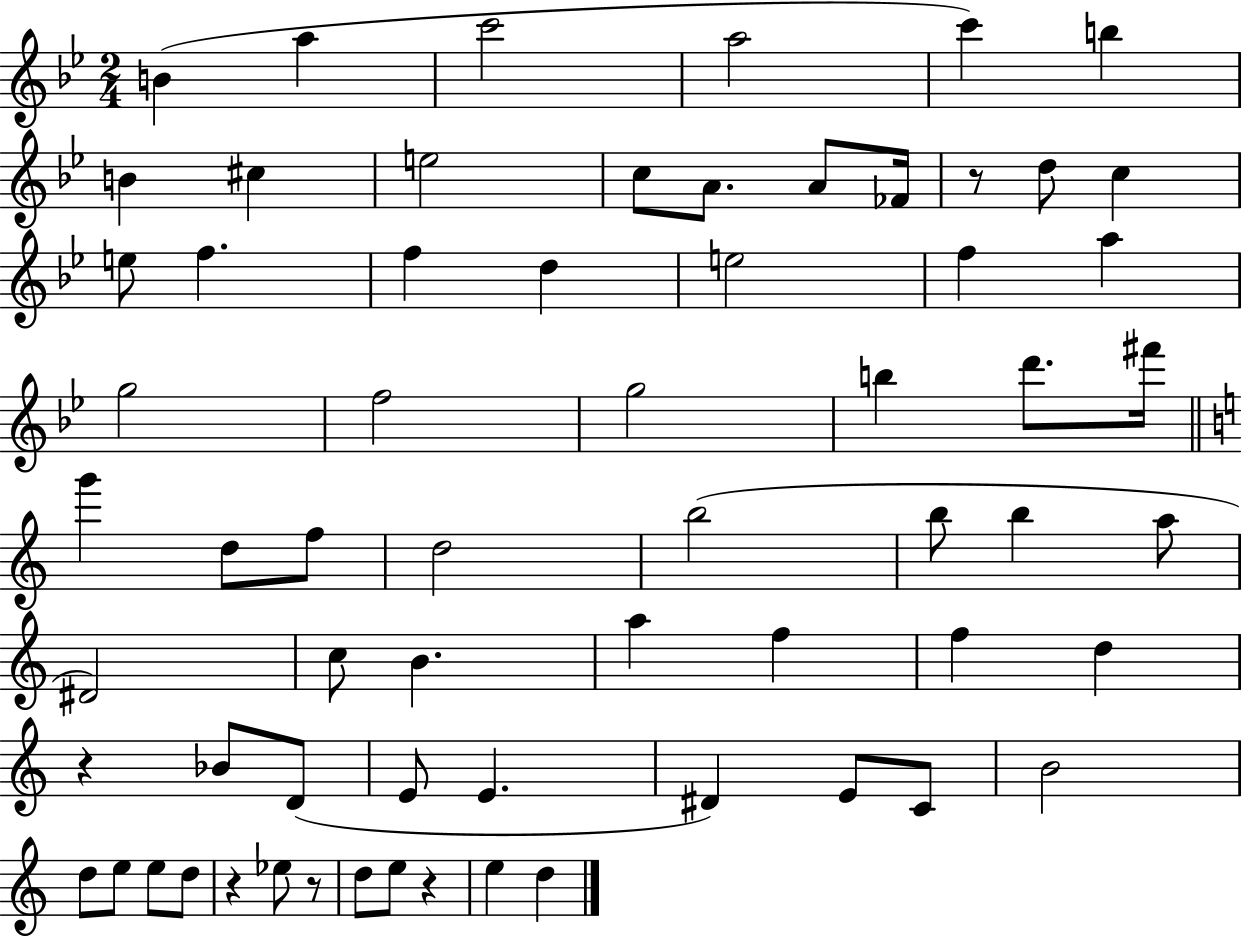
X:1
T:
M:2/4
L:1/8
K:Bb
(=B2 a2 | c'4 | a4 | c'2) =b2 |
=B2 ^c2 | =e4 | c A3/2 A _F/2 | z d c2 |
=e f3 | f2 d2 | =e4 | f2 a2 |
g4 | f4 | g4 | =b2 d'3/2 ^f'/2 ||
K:Am
g'2 d f | d4 | (b4 | b b2 a |
^D4) | c B3 | a2 f2 | f2 d2 |
z2 _B (D | E E3 | ^D2) E C | B4 |
d e e d | z2 _e z | d e z2 | e2 d2 |]